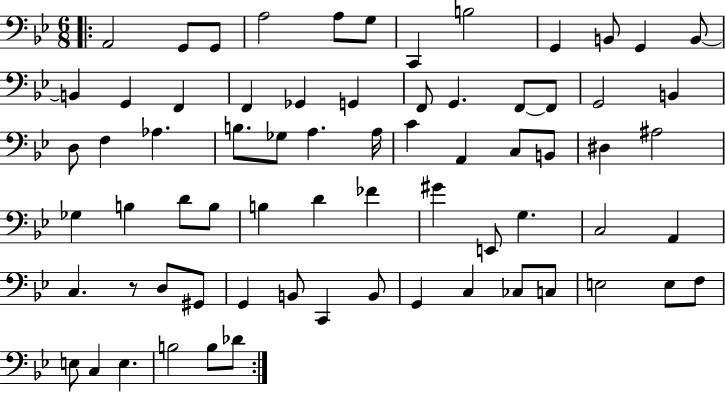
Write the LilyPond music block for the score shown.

{
  \clef bass
  \numericTimeSignature
  \time 6/8
  \key bes \major
  \repeat volta 2 { \bar ".|:" a,2 g,8 g,8 | a2 a8 g8 | c,4 b2 | g,4 b,8 g,4 b,8~ | \break b,4 g,4 f,4 | f,4 ges,4 g,4 | f,8 g,4. f,8~ f,8 | g,2 b,4 | \break d8 f4 aes4. | b8. ges8 a4. a16 | c'4 a,4 c8 b,8 | dis4 ais2 | \break ges4 b4 d'8 b8 | b4 d'4 fes'4 | gis'4 e,8 g4. | c2 a,4 | \break c4. r8 d8 gis,8 | g,4 b,8 c,4 b,8 | g,4 c4 ces8 c8 | e2 e8 f8 | \break e8 c4 e4. | b2 b8 des'8 | }
}